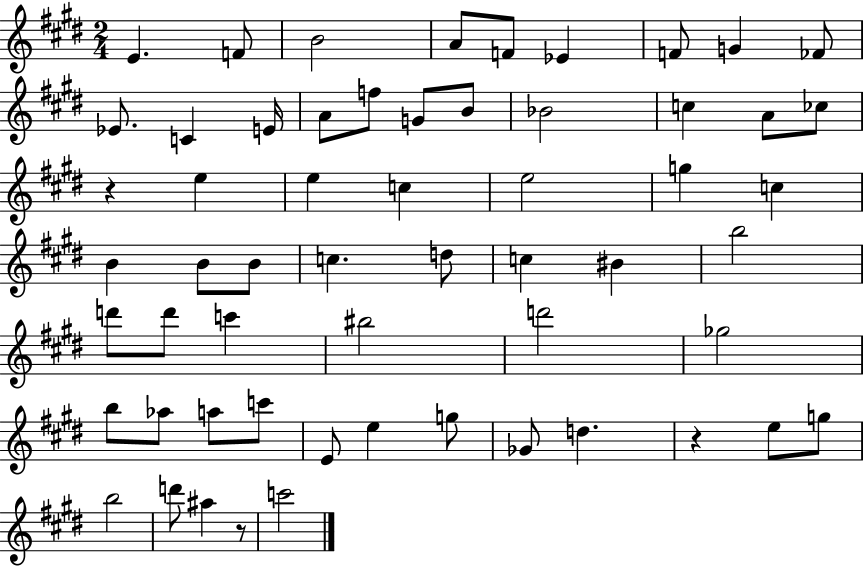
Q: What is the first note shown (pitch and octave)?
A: E4